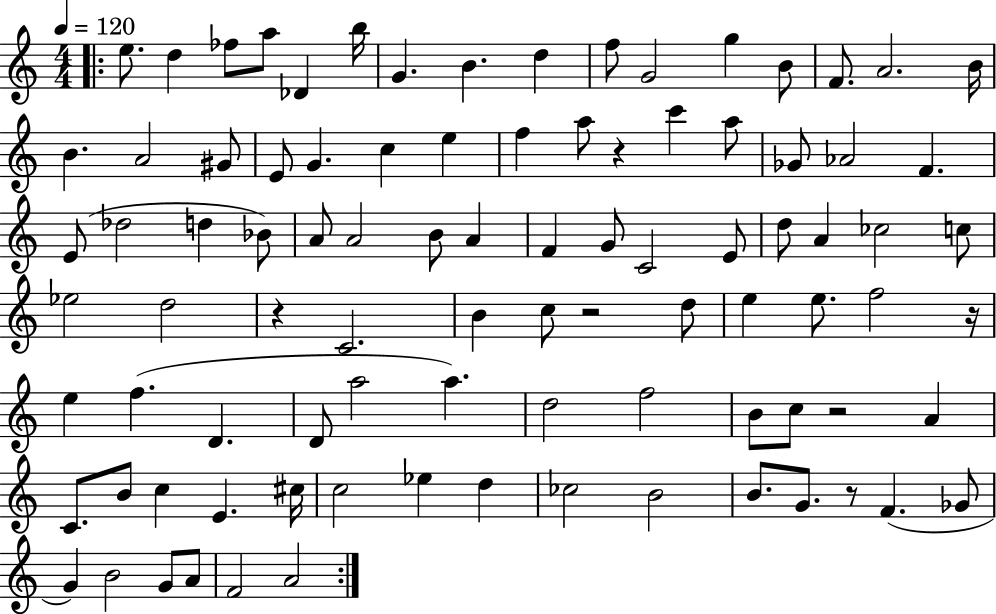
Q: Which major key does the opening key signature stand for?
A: C major